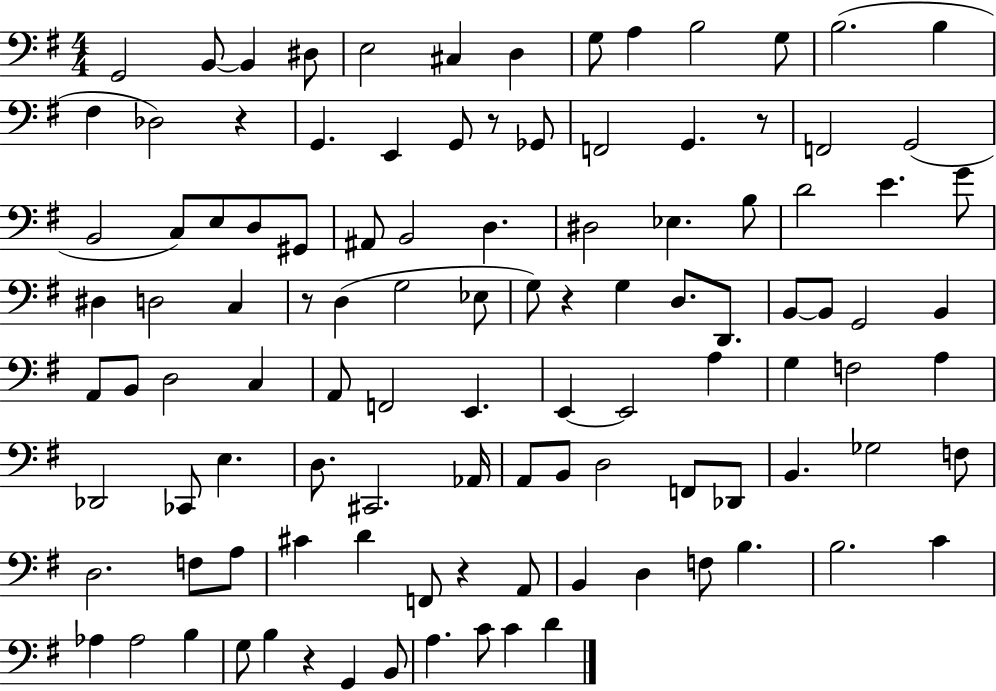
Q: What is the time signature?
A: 4/4